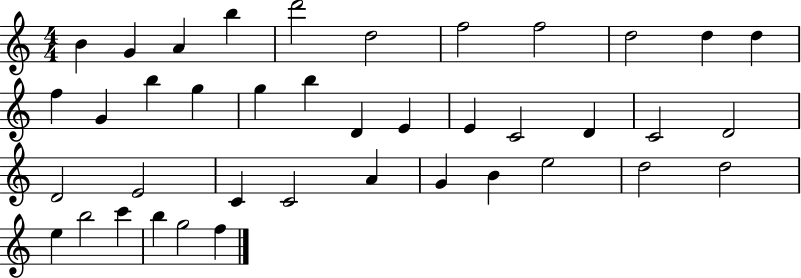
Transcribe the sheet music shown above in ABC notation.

X:1
T:
M:4/4
L:1/8
K:C
B2 G2 A2 b2 | d'4 d4 | f4 f4 | d4 d2 d2 |
f2 G2 b2 g2 | g2 b2 D2 E2 | E2 C4 D2 | C4 D4 |
D4 E4 | C2 C4 A2 | G2 B2 e4 | d4 d4 |
e2 b4 c'2 | b2 g4 f2 |]